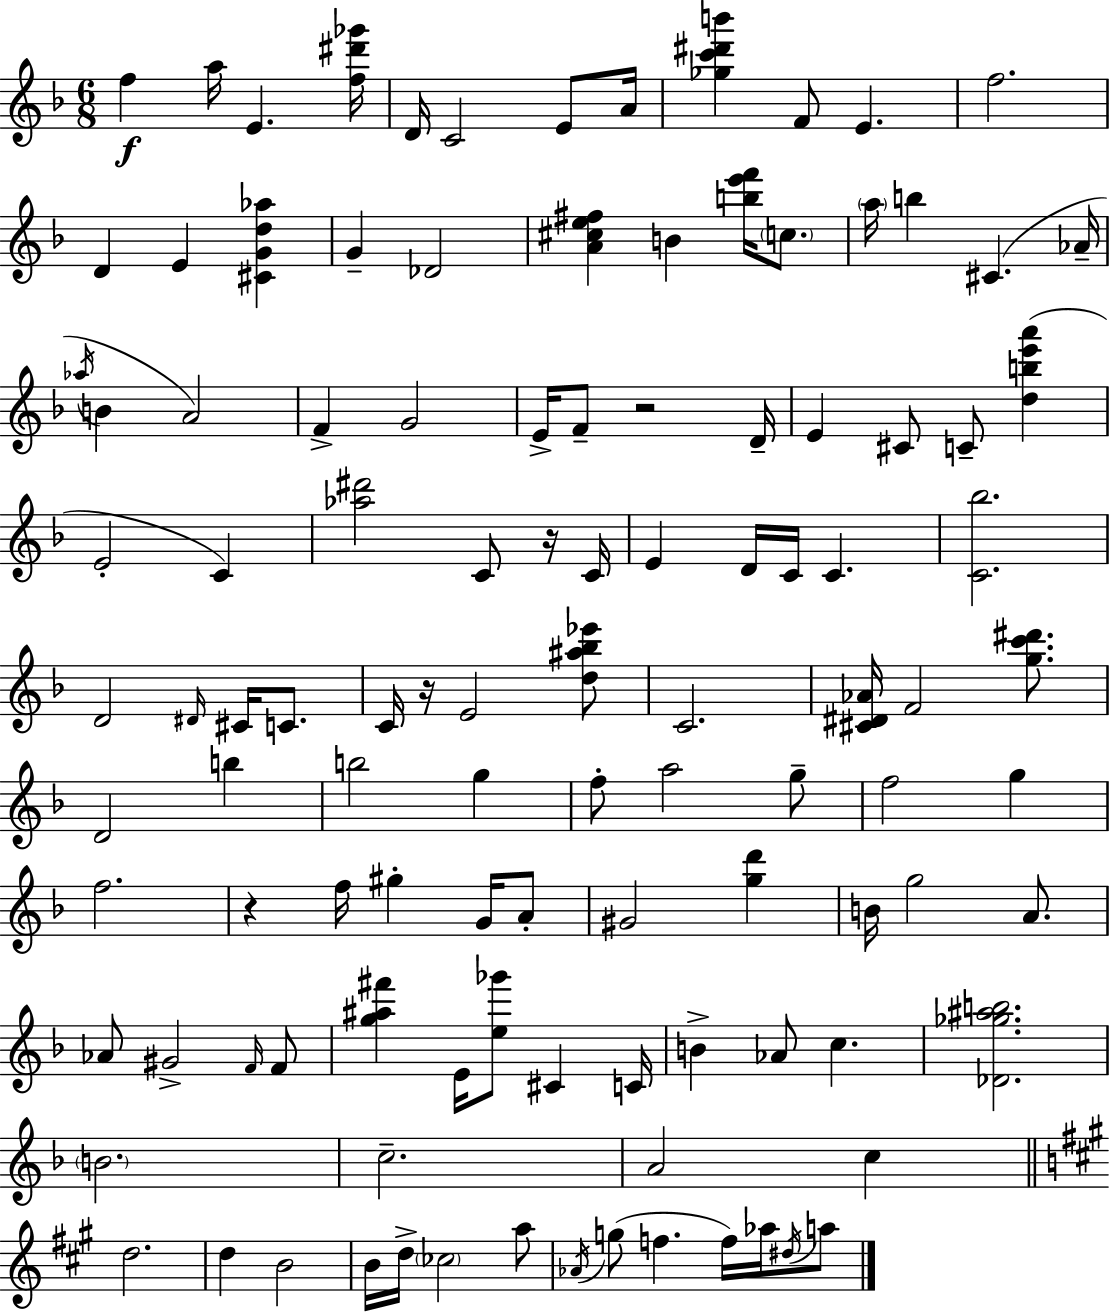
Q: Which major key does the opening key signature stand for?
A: F major